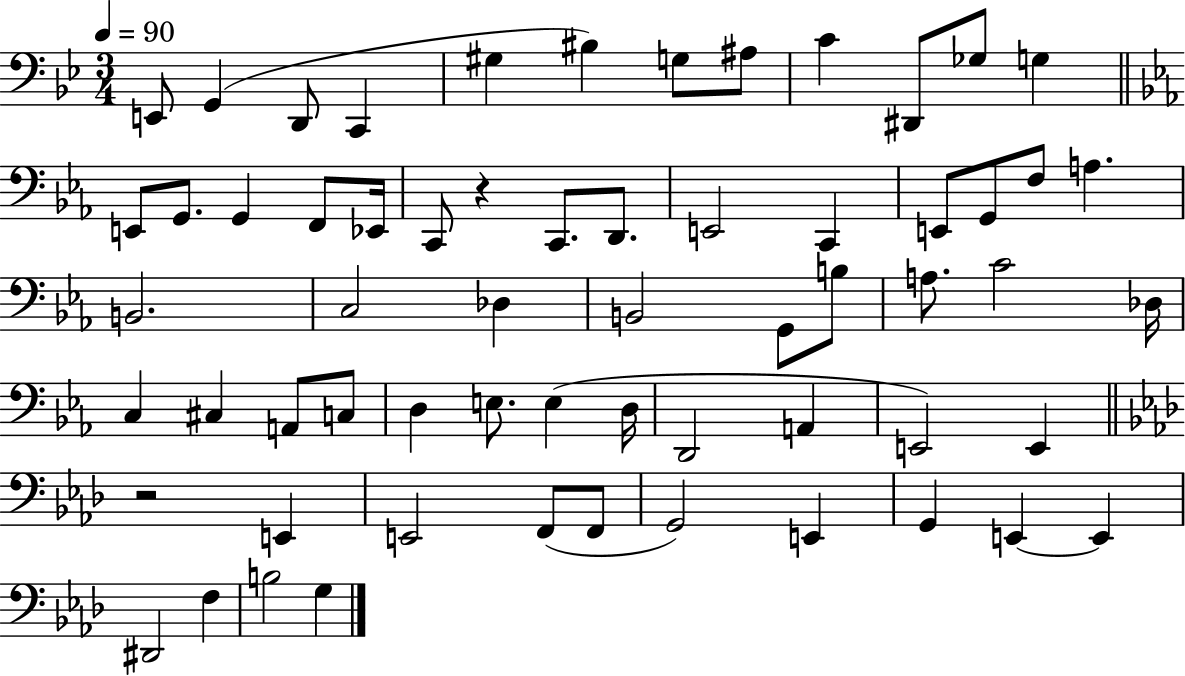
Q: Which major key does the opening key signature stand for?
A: Bb major